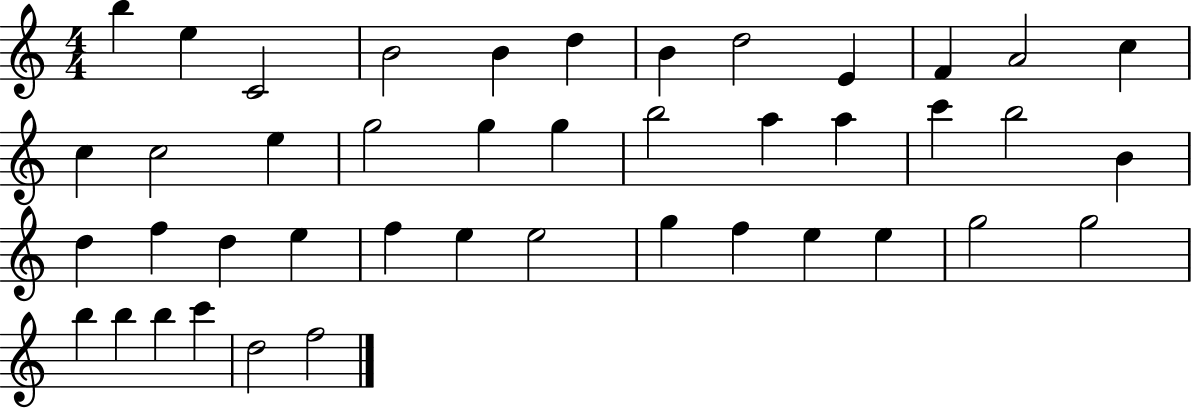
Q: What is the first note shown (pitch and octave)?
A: B5